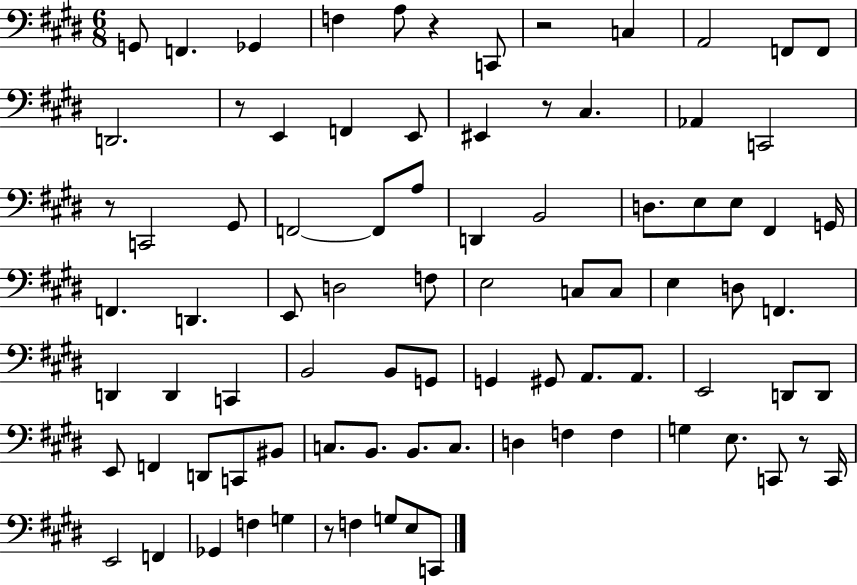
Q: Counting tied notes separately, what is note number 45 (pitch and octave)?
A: B2